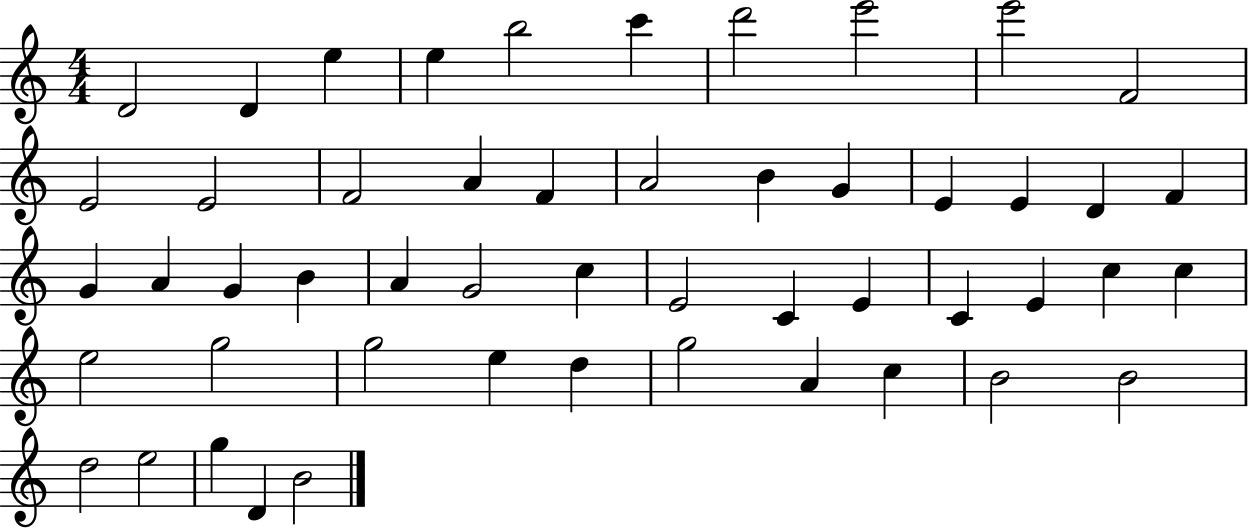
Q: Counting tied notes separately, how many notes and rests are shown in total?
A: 51